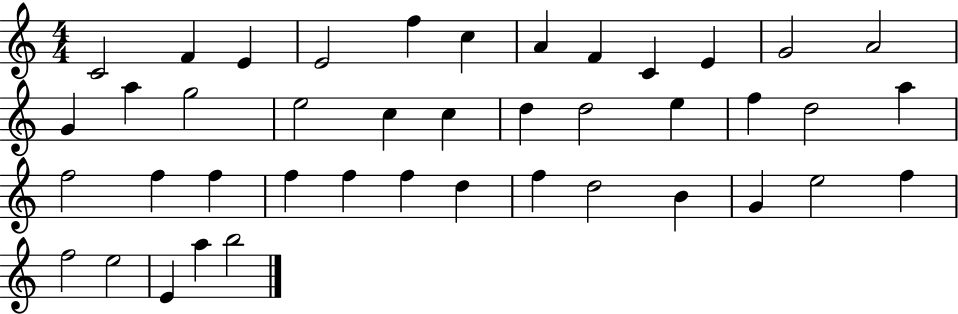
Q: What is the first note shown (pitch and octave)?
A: C4